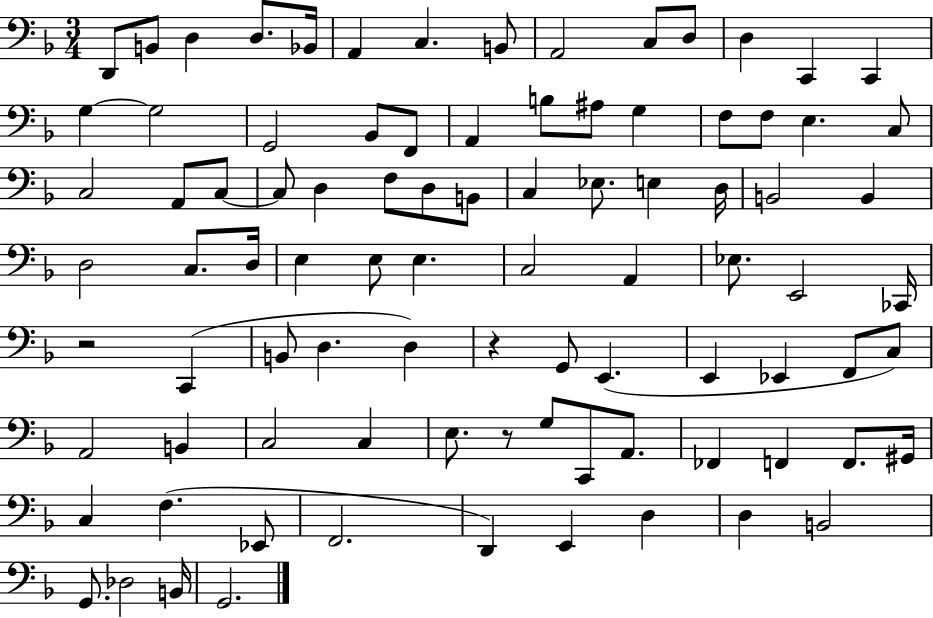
D2/e B2/e D3/q D3/e. Bb2/s A2/q C3/q. B2/e A2/h C3/e D3/e D3/q C2/q C2/q G3/q G3/h G2/h Bb2/e F2/e A2/q B3/e A#3/e G3/q F3/e F3/e E3/q. C3/e C3/h A2/e C3/e C3/e D3/q F3/e D3/e B2/e C3/q Eb3/e. E3/q D3/s B2/h B2/q D3/h C3/e. D3/s E3/q E3/e E3/q. C3/h A2/q Eb3/e. E2/h Cb2/s R/h C2/q B2/e D3/q. D3/q R/q G2/e E2/q. E2/q Eb2/q F2/e C3/e A2/h B2/q C3/h C3/q E3/e. R/e G3/e C2/e A2/e. Fb2/q F2/q F2/e. G#2/s C3/q F3/q. Eb2/e F2/h. D2/q E2/q D3/q D3/q B2/h G2/e. Db3/h B2/s G2/h.